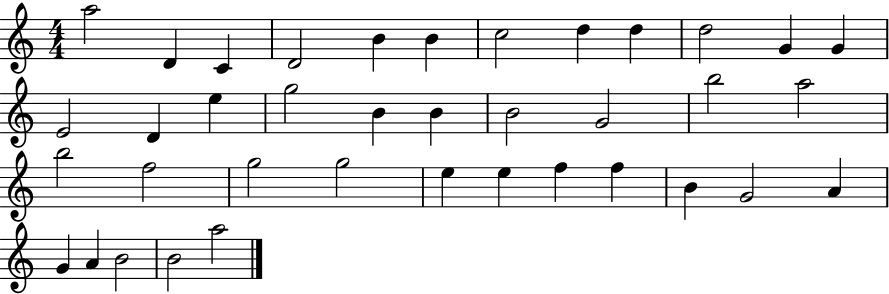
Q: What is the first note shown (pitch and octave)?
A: A5